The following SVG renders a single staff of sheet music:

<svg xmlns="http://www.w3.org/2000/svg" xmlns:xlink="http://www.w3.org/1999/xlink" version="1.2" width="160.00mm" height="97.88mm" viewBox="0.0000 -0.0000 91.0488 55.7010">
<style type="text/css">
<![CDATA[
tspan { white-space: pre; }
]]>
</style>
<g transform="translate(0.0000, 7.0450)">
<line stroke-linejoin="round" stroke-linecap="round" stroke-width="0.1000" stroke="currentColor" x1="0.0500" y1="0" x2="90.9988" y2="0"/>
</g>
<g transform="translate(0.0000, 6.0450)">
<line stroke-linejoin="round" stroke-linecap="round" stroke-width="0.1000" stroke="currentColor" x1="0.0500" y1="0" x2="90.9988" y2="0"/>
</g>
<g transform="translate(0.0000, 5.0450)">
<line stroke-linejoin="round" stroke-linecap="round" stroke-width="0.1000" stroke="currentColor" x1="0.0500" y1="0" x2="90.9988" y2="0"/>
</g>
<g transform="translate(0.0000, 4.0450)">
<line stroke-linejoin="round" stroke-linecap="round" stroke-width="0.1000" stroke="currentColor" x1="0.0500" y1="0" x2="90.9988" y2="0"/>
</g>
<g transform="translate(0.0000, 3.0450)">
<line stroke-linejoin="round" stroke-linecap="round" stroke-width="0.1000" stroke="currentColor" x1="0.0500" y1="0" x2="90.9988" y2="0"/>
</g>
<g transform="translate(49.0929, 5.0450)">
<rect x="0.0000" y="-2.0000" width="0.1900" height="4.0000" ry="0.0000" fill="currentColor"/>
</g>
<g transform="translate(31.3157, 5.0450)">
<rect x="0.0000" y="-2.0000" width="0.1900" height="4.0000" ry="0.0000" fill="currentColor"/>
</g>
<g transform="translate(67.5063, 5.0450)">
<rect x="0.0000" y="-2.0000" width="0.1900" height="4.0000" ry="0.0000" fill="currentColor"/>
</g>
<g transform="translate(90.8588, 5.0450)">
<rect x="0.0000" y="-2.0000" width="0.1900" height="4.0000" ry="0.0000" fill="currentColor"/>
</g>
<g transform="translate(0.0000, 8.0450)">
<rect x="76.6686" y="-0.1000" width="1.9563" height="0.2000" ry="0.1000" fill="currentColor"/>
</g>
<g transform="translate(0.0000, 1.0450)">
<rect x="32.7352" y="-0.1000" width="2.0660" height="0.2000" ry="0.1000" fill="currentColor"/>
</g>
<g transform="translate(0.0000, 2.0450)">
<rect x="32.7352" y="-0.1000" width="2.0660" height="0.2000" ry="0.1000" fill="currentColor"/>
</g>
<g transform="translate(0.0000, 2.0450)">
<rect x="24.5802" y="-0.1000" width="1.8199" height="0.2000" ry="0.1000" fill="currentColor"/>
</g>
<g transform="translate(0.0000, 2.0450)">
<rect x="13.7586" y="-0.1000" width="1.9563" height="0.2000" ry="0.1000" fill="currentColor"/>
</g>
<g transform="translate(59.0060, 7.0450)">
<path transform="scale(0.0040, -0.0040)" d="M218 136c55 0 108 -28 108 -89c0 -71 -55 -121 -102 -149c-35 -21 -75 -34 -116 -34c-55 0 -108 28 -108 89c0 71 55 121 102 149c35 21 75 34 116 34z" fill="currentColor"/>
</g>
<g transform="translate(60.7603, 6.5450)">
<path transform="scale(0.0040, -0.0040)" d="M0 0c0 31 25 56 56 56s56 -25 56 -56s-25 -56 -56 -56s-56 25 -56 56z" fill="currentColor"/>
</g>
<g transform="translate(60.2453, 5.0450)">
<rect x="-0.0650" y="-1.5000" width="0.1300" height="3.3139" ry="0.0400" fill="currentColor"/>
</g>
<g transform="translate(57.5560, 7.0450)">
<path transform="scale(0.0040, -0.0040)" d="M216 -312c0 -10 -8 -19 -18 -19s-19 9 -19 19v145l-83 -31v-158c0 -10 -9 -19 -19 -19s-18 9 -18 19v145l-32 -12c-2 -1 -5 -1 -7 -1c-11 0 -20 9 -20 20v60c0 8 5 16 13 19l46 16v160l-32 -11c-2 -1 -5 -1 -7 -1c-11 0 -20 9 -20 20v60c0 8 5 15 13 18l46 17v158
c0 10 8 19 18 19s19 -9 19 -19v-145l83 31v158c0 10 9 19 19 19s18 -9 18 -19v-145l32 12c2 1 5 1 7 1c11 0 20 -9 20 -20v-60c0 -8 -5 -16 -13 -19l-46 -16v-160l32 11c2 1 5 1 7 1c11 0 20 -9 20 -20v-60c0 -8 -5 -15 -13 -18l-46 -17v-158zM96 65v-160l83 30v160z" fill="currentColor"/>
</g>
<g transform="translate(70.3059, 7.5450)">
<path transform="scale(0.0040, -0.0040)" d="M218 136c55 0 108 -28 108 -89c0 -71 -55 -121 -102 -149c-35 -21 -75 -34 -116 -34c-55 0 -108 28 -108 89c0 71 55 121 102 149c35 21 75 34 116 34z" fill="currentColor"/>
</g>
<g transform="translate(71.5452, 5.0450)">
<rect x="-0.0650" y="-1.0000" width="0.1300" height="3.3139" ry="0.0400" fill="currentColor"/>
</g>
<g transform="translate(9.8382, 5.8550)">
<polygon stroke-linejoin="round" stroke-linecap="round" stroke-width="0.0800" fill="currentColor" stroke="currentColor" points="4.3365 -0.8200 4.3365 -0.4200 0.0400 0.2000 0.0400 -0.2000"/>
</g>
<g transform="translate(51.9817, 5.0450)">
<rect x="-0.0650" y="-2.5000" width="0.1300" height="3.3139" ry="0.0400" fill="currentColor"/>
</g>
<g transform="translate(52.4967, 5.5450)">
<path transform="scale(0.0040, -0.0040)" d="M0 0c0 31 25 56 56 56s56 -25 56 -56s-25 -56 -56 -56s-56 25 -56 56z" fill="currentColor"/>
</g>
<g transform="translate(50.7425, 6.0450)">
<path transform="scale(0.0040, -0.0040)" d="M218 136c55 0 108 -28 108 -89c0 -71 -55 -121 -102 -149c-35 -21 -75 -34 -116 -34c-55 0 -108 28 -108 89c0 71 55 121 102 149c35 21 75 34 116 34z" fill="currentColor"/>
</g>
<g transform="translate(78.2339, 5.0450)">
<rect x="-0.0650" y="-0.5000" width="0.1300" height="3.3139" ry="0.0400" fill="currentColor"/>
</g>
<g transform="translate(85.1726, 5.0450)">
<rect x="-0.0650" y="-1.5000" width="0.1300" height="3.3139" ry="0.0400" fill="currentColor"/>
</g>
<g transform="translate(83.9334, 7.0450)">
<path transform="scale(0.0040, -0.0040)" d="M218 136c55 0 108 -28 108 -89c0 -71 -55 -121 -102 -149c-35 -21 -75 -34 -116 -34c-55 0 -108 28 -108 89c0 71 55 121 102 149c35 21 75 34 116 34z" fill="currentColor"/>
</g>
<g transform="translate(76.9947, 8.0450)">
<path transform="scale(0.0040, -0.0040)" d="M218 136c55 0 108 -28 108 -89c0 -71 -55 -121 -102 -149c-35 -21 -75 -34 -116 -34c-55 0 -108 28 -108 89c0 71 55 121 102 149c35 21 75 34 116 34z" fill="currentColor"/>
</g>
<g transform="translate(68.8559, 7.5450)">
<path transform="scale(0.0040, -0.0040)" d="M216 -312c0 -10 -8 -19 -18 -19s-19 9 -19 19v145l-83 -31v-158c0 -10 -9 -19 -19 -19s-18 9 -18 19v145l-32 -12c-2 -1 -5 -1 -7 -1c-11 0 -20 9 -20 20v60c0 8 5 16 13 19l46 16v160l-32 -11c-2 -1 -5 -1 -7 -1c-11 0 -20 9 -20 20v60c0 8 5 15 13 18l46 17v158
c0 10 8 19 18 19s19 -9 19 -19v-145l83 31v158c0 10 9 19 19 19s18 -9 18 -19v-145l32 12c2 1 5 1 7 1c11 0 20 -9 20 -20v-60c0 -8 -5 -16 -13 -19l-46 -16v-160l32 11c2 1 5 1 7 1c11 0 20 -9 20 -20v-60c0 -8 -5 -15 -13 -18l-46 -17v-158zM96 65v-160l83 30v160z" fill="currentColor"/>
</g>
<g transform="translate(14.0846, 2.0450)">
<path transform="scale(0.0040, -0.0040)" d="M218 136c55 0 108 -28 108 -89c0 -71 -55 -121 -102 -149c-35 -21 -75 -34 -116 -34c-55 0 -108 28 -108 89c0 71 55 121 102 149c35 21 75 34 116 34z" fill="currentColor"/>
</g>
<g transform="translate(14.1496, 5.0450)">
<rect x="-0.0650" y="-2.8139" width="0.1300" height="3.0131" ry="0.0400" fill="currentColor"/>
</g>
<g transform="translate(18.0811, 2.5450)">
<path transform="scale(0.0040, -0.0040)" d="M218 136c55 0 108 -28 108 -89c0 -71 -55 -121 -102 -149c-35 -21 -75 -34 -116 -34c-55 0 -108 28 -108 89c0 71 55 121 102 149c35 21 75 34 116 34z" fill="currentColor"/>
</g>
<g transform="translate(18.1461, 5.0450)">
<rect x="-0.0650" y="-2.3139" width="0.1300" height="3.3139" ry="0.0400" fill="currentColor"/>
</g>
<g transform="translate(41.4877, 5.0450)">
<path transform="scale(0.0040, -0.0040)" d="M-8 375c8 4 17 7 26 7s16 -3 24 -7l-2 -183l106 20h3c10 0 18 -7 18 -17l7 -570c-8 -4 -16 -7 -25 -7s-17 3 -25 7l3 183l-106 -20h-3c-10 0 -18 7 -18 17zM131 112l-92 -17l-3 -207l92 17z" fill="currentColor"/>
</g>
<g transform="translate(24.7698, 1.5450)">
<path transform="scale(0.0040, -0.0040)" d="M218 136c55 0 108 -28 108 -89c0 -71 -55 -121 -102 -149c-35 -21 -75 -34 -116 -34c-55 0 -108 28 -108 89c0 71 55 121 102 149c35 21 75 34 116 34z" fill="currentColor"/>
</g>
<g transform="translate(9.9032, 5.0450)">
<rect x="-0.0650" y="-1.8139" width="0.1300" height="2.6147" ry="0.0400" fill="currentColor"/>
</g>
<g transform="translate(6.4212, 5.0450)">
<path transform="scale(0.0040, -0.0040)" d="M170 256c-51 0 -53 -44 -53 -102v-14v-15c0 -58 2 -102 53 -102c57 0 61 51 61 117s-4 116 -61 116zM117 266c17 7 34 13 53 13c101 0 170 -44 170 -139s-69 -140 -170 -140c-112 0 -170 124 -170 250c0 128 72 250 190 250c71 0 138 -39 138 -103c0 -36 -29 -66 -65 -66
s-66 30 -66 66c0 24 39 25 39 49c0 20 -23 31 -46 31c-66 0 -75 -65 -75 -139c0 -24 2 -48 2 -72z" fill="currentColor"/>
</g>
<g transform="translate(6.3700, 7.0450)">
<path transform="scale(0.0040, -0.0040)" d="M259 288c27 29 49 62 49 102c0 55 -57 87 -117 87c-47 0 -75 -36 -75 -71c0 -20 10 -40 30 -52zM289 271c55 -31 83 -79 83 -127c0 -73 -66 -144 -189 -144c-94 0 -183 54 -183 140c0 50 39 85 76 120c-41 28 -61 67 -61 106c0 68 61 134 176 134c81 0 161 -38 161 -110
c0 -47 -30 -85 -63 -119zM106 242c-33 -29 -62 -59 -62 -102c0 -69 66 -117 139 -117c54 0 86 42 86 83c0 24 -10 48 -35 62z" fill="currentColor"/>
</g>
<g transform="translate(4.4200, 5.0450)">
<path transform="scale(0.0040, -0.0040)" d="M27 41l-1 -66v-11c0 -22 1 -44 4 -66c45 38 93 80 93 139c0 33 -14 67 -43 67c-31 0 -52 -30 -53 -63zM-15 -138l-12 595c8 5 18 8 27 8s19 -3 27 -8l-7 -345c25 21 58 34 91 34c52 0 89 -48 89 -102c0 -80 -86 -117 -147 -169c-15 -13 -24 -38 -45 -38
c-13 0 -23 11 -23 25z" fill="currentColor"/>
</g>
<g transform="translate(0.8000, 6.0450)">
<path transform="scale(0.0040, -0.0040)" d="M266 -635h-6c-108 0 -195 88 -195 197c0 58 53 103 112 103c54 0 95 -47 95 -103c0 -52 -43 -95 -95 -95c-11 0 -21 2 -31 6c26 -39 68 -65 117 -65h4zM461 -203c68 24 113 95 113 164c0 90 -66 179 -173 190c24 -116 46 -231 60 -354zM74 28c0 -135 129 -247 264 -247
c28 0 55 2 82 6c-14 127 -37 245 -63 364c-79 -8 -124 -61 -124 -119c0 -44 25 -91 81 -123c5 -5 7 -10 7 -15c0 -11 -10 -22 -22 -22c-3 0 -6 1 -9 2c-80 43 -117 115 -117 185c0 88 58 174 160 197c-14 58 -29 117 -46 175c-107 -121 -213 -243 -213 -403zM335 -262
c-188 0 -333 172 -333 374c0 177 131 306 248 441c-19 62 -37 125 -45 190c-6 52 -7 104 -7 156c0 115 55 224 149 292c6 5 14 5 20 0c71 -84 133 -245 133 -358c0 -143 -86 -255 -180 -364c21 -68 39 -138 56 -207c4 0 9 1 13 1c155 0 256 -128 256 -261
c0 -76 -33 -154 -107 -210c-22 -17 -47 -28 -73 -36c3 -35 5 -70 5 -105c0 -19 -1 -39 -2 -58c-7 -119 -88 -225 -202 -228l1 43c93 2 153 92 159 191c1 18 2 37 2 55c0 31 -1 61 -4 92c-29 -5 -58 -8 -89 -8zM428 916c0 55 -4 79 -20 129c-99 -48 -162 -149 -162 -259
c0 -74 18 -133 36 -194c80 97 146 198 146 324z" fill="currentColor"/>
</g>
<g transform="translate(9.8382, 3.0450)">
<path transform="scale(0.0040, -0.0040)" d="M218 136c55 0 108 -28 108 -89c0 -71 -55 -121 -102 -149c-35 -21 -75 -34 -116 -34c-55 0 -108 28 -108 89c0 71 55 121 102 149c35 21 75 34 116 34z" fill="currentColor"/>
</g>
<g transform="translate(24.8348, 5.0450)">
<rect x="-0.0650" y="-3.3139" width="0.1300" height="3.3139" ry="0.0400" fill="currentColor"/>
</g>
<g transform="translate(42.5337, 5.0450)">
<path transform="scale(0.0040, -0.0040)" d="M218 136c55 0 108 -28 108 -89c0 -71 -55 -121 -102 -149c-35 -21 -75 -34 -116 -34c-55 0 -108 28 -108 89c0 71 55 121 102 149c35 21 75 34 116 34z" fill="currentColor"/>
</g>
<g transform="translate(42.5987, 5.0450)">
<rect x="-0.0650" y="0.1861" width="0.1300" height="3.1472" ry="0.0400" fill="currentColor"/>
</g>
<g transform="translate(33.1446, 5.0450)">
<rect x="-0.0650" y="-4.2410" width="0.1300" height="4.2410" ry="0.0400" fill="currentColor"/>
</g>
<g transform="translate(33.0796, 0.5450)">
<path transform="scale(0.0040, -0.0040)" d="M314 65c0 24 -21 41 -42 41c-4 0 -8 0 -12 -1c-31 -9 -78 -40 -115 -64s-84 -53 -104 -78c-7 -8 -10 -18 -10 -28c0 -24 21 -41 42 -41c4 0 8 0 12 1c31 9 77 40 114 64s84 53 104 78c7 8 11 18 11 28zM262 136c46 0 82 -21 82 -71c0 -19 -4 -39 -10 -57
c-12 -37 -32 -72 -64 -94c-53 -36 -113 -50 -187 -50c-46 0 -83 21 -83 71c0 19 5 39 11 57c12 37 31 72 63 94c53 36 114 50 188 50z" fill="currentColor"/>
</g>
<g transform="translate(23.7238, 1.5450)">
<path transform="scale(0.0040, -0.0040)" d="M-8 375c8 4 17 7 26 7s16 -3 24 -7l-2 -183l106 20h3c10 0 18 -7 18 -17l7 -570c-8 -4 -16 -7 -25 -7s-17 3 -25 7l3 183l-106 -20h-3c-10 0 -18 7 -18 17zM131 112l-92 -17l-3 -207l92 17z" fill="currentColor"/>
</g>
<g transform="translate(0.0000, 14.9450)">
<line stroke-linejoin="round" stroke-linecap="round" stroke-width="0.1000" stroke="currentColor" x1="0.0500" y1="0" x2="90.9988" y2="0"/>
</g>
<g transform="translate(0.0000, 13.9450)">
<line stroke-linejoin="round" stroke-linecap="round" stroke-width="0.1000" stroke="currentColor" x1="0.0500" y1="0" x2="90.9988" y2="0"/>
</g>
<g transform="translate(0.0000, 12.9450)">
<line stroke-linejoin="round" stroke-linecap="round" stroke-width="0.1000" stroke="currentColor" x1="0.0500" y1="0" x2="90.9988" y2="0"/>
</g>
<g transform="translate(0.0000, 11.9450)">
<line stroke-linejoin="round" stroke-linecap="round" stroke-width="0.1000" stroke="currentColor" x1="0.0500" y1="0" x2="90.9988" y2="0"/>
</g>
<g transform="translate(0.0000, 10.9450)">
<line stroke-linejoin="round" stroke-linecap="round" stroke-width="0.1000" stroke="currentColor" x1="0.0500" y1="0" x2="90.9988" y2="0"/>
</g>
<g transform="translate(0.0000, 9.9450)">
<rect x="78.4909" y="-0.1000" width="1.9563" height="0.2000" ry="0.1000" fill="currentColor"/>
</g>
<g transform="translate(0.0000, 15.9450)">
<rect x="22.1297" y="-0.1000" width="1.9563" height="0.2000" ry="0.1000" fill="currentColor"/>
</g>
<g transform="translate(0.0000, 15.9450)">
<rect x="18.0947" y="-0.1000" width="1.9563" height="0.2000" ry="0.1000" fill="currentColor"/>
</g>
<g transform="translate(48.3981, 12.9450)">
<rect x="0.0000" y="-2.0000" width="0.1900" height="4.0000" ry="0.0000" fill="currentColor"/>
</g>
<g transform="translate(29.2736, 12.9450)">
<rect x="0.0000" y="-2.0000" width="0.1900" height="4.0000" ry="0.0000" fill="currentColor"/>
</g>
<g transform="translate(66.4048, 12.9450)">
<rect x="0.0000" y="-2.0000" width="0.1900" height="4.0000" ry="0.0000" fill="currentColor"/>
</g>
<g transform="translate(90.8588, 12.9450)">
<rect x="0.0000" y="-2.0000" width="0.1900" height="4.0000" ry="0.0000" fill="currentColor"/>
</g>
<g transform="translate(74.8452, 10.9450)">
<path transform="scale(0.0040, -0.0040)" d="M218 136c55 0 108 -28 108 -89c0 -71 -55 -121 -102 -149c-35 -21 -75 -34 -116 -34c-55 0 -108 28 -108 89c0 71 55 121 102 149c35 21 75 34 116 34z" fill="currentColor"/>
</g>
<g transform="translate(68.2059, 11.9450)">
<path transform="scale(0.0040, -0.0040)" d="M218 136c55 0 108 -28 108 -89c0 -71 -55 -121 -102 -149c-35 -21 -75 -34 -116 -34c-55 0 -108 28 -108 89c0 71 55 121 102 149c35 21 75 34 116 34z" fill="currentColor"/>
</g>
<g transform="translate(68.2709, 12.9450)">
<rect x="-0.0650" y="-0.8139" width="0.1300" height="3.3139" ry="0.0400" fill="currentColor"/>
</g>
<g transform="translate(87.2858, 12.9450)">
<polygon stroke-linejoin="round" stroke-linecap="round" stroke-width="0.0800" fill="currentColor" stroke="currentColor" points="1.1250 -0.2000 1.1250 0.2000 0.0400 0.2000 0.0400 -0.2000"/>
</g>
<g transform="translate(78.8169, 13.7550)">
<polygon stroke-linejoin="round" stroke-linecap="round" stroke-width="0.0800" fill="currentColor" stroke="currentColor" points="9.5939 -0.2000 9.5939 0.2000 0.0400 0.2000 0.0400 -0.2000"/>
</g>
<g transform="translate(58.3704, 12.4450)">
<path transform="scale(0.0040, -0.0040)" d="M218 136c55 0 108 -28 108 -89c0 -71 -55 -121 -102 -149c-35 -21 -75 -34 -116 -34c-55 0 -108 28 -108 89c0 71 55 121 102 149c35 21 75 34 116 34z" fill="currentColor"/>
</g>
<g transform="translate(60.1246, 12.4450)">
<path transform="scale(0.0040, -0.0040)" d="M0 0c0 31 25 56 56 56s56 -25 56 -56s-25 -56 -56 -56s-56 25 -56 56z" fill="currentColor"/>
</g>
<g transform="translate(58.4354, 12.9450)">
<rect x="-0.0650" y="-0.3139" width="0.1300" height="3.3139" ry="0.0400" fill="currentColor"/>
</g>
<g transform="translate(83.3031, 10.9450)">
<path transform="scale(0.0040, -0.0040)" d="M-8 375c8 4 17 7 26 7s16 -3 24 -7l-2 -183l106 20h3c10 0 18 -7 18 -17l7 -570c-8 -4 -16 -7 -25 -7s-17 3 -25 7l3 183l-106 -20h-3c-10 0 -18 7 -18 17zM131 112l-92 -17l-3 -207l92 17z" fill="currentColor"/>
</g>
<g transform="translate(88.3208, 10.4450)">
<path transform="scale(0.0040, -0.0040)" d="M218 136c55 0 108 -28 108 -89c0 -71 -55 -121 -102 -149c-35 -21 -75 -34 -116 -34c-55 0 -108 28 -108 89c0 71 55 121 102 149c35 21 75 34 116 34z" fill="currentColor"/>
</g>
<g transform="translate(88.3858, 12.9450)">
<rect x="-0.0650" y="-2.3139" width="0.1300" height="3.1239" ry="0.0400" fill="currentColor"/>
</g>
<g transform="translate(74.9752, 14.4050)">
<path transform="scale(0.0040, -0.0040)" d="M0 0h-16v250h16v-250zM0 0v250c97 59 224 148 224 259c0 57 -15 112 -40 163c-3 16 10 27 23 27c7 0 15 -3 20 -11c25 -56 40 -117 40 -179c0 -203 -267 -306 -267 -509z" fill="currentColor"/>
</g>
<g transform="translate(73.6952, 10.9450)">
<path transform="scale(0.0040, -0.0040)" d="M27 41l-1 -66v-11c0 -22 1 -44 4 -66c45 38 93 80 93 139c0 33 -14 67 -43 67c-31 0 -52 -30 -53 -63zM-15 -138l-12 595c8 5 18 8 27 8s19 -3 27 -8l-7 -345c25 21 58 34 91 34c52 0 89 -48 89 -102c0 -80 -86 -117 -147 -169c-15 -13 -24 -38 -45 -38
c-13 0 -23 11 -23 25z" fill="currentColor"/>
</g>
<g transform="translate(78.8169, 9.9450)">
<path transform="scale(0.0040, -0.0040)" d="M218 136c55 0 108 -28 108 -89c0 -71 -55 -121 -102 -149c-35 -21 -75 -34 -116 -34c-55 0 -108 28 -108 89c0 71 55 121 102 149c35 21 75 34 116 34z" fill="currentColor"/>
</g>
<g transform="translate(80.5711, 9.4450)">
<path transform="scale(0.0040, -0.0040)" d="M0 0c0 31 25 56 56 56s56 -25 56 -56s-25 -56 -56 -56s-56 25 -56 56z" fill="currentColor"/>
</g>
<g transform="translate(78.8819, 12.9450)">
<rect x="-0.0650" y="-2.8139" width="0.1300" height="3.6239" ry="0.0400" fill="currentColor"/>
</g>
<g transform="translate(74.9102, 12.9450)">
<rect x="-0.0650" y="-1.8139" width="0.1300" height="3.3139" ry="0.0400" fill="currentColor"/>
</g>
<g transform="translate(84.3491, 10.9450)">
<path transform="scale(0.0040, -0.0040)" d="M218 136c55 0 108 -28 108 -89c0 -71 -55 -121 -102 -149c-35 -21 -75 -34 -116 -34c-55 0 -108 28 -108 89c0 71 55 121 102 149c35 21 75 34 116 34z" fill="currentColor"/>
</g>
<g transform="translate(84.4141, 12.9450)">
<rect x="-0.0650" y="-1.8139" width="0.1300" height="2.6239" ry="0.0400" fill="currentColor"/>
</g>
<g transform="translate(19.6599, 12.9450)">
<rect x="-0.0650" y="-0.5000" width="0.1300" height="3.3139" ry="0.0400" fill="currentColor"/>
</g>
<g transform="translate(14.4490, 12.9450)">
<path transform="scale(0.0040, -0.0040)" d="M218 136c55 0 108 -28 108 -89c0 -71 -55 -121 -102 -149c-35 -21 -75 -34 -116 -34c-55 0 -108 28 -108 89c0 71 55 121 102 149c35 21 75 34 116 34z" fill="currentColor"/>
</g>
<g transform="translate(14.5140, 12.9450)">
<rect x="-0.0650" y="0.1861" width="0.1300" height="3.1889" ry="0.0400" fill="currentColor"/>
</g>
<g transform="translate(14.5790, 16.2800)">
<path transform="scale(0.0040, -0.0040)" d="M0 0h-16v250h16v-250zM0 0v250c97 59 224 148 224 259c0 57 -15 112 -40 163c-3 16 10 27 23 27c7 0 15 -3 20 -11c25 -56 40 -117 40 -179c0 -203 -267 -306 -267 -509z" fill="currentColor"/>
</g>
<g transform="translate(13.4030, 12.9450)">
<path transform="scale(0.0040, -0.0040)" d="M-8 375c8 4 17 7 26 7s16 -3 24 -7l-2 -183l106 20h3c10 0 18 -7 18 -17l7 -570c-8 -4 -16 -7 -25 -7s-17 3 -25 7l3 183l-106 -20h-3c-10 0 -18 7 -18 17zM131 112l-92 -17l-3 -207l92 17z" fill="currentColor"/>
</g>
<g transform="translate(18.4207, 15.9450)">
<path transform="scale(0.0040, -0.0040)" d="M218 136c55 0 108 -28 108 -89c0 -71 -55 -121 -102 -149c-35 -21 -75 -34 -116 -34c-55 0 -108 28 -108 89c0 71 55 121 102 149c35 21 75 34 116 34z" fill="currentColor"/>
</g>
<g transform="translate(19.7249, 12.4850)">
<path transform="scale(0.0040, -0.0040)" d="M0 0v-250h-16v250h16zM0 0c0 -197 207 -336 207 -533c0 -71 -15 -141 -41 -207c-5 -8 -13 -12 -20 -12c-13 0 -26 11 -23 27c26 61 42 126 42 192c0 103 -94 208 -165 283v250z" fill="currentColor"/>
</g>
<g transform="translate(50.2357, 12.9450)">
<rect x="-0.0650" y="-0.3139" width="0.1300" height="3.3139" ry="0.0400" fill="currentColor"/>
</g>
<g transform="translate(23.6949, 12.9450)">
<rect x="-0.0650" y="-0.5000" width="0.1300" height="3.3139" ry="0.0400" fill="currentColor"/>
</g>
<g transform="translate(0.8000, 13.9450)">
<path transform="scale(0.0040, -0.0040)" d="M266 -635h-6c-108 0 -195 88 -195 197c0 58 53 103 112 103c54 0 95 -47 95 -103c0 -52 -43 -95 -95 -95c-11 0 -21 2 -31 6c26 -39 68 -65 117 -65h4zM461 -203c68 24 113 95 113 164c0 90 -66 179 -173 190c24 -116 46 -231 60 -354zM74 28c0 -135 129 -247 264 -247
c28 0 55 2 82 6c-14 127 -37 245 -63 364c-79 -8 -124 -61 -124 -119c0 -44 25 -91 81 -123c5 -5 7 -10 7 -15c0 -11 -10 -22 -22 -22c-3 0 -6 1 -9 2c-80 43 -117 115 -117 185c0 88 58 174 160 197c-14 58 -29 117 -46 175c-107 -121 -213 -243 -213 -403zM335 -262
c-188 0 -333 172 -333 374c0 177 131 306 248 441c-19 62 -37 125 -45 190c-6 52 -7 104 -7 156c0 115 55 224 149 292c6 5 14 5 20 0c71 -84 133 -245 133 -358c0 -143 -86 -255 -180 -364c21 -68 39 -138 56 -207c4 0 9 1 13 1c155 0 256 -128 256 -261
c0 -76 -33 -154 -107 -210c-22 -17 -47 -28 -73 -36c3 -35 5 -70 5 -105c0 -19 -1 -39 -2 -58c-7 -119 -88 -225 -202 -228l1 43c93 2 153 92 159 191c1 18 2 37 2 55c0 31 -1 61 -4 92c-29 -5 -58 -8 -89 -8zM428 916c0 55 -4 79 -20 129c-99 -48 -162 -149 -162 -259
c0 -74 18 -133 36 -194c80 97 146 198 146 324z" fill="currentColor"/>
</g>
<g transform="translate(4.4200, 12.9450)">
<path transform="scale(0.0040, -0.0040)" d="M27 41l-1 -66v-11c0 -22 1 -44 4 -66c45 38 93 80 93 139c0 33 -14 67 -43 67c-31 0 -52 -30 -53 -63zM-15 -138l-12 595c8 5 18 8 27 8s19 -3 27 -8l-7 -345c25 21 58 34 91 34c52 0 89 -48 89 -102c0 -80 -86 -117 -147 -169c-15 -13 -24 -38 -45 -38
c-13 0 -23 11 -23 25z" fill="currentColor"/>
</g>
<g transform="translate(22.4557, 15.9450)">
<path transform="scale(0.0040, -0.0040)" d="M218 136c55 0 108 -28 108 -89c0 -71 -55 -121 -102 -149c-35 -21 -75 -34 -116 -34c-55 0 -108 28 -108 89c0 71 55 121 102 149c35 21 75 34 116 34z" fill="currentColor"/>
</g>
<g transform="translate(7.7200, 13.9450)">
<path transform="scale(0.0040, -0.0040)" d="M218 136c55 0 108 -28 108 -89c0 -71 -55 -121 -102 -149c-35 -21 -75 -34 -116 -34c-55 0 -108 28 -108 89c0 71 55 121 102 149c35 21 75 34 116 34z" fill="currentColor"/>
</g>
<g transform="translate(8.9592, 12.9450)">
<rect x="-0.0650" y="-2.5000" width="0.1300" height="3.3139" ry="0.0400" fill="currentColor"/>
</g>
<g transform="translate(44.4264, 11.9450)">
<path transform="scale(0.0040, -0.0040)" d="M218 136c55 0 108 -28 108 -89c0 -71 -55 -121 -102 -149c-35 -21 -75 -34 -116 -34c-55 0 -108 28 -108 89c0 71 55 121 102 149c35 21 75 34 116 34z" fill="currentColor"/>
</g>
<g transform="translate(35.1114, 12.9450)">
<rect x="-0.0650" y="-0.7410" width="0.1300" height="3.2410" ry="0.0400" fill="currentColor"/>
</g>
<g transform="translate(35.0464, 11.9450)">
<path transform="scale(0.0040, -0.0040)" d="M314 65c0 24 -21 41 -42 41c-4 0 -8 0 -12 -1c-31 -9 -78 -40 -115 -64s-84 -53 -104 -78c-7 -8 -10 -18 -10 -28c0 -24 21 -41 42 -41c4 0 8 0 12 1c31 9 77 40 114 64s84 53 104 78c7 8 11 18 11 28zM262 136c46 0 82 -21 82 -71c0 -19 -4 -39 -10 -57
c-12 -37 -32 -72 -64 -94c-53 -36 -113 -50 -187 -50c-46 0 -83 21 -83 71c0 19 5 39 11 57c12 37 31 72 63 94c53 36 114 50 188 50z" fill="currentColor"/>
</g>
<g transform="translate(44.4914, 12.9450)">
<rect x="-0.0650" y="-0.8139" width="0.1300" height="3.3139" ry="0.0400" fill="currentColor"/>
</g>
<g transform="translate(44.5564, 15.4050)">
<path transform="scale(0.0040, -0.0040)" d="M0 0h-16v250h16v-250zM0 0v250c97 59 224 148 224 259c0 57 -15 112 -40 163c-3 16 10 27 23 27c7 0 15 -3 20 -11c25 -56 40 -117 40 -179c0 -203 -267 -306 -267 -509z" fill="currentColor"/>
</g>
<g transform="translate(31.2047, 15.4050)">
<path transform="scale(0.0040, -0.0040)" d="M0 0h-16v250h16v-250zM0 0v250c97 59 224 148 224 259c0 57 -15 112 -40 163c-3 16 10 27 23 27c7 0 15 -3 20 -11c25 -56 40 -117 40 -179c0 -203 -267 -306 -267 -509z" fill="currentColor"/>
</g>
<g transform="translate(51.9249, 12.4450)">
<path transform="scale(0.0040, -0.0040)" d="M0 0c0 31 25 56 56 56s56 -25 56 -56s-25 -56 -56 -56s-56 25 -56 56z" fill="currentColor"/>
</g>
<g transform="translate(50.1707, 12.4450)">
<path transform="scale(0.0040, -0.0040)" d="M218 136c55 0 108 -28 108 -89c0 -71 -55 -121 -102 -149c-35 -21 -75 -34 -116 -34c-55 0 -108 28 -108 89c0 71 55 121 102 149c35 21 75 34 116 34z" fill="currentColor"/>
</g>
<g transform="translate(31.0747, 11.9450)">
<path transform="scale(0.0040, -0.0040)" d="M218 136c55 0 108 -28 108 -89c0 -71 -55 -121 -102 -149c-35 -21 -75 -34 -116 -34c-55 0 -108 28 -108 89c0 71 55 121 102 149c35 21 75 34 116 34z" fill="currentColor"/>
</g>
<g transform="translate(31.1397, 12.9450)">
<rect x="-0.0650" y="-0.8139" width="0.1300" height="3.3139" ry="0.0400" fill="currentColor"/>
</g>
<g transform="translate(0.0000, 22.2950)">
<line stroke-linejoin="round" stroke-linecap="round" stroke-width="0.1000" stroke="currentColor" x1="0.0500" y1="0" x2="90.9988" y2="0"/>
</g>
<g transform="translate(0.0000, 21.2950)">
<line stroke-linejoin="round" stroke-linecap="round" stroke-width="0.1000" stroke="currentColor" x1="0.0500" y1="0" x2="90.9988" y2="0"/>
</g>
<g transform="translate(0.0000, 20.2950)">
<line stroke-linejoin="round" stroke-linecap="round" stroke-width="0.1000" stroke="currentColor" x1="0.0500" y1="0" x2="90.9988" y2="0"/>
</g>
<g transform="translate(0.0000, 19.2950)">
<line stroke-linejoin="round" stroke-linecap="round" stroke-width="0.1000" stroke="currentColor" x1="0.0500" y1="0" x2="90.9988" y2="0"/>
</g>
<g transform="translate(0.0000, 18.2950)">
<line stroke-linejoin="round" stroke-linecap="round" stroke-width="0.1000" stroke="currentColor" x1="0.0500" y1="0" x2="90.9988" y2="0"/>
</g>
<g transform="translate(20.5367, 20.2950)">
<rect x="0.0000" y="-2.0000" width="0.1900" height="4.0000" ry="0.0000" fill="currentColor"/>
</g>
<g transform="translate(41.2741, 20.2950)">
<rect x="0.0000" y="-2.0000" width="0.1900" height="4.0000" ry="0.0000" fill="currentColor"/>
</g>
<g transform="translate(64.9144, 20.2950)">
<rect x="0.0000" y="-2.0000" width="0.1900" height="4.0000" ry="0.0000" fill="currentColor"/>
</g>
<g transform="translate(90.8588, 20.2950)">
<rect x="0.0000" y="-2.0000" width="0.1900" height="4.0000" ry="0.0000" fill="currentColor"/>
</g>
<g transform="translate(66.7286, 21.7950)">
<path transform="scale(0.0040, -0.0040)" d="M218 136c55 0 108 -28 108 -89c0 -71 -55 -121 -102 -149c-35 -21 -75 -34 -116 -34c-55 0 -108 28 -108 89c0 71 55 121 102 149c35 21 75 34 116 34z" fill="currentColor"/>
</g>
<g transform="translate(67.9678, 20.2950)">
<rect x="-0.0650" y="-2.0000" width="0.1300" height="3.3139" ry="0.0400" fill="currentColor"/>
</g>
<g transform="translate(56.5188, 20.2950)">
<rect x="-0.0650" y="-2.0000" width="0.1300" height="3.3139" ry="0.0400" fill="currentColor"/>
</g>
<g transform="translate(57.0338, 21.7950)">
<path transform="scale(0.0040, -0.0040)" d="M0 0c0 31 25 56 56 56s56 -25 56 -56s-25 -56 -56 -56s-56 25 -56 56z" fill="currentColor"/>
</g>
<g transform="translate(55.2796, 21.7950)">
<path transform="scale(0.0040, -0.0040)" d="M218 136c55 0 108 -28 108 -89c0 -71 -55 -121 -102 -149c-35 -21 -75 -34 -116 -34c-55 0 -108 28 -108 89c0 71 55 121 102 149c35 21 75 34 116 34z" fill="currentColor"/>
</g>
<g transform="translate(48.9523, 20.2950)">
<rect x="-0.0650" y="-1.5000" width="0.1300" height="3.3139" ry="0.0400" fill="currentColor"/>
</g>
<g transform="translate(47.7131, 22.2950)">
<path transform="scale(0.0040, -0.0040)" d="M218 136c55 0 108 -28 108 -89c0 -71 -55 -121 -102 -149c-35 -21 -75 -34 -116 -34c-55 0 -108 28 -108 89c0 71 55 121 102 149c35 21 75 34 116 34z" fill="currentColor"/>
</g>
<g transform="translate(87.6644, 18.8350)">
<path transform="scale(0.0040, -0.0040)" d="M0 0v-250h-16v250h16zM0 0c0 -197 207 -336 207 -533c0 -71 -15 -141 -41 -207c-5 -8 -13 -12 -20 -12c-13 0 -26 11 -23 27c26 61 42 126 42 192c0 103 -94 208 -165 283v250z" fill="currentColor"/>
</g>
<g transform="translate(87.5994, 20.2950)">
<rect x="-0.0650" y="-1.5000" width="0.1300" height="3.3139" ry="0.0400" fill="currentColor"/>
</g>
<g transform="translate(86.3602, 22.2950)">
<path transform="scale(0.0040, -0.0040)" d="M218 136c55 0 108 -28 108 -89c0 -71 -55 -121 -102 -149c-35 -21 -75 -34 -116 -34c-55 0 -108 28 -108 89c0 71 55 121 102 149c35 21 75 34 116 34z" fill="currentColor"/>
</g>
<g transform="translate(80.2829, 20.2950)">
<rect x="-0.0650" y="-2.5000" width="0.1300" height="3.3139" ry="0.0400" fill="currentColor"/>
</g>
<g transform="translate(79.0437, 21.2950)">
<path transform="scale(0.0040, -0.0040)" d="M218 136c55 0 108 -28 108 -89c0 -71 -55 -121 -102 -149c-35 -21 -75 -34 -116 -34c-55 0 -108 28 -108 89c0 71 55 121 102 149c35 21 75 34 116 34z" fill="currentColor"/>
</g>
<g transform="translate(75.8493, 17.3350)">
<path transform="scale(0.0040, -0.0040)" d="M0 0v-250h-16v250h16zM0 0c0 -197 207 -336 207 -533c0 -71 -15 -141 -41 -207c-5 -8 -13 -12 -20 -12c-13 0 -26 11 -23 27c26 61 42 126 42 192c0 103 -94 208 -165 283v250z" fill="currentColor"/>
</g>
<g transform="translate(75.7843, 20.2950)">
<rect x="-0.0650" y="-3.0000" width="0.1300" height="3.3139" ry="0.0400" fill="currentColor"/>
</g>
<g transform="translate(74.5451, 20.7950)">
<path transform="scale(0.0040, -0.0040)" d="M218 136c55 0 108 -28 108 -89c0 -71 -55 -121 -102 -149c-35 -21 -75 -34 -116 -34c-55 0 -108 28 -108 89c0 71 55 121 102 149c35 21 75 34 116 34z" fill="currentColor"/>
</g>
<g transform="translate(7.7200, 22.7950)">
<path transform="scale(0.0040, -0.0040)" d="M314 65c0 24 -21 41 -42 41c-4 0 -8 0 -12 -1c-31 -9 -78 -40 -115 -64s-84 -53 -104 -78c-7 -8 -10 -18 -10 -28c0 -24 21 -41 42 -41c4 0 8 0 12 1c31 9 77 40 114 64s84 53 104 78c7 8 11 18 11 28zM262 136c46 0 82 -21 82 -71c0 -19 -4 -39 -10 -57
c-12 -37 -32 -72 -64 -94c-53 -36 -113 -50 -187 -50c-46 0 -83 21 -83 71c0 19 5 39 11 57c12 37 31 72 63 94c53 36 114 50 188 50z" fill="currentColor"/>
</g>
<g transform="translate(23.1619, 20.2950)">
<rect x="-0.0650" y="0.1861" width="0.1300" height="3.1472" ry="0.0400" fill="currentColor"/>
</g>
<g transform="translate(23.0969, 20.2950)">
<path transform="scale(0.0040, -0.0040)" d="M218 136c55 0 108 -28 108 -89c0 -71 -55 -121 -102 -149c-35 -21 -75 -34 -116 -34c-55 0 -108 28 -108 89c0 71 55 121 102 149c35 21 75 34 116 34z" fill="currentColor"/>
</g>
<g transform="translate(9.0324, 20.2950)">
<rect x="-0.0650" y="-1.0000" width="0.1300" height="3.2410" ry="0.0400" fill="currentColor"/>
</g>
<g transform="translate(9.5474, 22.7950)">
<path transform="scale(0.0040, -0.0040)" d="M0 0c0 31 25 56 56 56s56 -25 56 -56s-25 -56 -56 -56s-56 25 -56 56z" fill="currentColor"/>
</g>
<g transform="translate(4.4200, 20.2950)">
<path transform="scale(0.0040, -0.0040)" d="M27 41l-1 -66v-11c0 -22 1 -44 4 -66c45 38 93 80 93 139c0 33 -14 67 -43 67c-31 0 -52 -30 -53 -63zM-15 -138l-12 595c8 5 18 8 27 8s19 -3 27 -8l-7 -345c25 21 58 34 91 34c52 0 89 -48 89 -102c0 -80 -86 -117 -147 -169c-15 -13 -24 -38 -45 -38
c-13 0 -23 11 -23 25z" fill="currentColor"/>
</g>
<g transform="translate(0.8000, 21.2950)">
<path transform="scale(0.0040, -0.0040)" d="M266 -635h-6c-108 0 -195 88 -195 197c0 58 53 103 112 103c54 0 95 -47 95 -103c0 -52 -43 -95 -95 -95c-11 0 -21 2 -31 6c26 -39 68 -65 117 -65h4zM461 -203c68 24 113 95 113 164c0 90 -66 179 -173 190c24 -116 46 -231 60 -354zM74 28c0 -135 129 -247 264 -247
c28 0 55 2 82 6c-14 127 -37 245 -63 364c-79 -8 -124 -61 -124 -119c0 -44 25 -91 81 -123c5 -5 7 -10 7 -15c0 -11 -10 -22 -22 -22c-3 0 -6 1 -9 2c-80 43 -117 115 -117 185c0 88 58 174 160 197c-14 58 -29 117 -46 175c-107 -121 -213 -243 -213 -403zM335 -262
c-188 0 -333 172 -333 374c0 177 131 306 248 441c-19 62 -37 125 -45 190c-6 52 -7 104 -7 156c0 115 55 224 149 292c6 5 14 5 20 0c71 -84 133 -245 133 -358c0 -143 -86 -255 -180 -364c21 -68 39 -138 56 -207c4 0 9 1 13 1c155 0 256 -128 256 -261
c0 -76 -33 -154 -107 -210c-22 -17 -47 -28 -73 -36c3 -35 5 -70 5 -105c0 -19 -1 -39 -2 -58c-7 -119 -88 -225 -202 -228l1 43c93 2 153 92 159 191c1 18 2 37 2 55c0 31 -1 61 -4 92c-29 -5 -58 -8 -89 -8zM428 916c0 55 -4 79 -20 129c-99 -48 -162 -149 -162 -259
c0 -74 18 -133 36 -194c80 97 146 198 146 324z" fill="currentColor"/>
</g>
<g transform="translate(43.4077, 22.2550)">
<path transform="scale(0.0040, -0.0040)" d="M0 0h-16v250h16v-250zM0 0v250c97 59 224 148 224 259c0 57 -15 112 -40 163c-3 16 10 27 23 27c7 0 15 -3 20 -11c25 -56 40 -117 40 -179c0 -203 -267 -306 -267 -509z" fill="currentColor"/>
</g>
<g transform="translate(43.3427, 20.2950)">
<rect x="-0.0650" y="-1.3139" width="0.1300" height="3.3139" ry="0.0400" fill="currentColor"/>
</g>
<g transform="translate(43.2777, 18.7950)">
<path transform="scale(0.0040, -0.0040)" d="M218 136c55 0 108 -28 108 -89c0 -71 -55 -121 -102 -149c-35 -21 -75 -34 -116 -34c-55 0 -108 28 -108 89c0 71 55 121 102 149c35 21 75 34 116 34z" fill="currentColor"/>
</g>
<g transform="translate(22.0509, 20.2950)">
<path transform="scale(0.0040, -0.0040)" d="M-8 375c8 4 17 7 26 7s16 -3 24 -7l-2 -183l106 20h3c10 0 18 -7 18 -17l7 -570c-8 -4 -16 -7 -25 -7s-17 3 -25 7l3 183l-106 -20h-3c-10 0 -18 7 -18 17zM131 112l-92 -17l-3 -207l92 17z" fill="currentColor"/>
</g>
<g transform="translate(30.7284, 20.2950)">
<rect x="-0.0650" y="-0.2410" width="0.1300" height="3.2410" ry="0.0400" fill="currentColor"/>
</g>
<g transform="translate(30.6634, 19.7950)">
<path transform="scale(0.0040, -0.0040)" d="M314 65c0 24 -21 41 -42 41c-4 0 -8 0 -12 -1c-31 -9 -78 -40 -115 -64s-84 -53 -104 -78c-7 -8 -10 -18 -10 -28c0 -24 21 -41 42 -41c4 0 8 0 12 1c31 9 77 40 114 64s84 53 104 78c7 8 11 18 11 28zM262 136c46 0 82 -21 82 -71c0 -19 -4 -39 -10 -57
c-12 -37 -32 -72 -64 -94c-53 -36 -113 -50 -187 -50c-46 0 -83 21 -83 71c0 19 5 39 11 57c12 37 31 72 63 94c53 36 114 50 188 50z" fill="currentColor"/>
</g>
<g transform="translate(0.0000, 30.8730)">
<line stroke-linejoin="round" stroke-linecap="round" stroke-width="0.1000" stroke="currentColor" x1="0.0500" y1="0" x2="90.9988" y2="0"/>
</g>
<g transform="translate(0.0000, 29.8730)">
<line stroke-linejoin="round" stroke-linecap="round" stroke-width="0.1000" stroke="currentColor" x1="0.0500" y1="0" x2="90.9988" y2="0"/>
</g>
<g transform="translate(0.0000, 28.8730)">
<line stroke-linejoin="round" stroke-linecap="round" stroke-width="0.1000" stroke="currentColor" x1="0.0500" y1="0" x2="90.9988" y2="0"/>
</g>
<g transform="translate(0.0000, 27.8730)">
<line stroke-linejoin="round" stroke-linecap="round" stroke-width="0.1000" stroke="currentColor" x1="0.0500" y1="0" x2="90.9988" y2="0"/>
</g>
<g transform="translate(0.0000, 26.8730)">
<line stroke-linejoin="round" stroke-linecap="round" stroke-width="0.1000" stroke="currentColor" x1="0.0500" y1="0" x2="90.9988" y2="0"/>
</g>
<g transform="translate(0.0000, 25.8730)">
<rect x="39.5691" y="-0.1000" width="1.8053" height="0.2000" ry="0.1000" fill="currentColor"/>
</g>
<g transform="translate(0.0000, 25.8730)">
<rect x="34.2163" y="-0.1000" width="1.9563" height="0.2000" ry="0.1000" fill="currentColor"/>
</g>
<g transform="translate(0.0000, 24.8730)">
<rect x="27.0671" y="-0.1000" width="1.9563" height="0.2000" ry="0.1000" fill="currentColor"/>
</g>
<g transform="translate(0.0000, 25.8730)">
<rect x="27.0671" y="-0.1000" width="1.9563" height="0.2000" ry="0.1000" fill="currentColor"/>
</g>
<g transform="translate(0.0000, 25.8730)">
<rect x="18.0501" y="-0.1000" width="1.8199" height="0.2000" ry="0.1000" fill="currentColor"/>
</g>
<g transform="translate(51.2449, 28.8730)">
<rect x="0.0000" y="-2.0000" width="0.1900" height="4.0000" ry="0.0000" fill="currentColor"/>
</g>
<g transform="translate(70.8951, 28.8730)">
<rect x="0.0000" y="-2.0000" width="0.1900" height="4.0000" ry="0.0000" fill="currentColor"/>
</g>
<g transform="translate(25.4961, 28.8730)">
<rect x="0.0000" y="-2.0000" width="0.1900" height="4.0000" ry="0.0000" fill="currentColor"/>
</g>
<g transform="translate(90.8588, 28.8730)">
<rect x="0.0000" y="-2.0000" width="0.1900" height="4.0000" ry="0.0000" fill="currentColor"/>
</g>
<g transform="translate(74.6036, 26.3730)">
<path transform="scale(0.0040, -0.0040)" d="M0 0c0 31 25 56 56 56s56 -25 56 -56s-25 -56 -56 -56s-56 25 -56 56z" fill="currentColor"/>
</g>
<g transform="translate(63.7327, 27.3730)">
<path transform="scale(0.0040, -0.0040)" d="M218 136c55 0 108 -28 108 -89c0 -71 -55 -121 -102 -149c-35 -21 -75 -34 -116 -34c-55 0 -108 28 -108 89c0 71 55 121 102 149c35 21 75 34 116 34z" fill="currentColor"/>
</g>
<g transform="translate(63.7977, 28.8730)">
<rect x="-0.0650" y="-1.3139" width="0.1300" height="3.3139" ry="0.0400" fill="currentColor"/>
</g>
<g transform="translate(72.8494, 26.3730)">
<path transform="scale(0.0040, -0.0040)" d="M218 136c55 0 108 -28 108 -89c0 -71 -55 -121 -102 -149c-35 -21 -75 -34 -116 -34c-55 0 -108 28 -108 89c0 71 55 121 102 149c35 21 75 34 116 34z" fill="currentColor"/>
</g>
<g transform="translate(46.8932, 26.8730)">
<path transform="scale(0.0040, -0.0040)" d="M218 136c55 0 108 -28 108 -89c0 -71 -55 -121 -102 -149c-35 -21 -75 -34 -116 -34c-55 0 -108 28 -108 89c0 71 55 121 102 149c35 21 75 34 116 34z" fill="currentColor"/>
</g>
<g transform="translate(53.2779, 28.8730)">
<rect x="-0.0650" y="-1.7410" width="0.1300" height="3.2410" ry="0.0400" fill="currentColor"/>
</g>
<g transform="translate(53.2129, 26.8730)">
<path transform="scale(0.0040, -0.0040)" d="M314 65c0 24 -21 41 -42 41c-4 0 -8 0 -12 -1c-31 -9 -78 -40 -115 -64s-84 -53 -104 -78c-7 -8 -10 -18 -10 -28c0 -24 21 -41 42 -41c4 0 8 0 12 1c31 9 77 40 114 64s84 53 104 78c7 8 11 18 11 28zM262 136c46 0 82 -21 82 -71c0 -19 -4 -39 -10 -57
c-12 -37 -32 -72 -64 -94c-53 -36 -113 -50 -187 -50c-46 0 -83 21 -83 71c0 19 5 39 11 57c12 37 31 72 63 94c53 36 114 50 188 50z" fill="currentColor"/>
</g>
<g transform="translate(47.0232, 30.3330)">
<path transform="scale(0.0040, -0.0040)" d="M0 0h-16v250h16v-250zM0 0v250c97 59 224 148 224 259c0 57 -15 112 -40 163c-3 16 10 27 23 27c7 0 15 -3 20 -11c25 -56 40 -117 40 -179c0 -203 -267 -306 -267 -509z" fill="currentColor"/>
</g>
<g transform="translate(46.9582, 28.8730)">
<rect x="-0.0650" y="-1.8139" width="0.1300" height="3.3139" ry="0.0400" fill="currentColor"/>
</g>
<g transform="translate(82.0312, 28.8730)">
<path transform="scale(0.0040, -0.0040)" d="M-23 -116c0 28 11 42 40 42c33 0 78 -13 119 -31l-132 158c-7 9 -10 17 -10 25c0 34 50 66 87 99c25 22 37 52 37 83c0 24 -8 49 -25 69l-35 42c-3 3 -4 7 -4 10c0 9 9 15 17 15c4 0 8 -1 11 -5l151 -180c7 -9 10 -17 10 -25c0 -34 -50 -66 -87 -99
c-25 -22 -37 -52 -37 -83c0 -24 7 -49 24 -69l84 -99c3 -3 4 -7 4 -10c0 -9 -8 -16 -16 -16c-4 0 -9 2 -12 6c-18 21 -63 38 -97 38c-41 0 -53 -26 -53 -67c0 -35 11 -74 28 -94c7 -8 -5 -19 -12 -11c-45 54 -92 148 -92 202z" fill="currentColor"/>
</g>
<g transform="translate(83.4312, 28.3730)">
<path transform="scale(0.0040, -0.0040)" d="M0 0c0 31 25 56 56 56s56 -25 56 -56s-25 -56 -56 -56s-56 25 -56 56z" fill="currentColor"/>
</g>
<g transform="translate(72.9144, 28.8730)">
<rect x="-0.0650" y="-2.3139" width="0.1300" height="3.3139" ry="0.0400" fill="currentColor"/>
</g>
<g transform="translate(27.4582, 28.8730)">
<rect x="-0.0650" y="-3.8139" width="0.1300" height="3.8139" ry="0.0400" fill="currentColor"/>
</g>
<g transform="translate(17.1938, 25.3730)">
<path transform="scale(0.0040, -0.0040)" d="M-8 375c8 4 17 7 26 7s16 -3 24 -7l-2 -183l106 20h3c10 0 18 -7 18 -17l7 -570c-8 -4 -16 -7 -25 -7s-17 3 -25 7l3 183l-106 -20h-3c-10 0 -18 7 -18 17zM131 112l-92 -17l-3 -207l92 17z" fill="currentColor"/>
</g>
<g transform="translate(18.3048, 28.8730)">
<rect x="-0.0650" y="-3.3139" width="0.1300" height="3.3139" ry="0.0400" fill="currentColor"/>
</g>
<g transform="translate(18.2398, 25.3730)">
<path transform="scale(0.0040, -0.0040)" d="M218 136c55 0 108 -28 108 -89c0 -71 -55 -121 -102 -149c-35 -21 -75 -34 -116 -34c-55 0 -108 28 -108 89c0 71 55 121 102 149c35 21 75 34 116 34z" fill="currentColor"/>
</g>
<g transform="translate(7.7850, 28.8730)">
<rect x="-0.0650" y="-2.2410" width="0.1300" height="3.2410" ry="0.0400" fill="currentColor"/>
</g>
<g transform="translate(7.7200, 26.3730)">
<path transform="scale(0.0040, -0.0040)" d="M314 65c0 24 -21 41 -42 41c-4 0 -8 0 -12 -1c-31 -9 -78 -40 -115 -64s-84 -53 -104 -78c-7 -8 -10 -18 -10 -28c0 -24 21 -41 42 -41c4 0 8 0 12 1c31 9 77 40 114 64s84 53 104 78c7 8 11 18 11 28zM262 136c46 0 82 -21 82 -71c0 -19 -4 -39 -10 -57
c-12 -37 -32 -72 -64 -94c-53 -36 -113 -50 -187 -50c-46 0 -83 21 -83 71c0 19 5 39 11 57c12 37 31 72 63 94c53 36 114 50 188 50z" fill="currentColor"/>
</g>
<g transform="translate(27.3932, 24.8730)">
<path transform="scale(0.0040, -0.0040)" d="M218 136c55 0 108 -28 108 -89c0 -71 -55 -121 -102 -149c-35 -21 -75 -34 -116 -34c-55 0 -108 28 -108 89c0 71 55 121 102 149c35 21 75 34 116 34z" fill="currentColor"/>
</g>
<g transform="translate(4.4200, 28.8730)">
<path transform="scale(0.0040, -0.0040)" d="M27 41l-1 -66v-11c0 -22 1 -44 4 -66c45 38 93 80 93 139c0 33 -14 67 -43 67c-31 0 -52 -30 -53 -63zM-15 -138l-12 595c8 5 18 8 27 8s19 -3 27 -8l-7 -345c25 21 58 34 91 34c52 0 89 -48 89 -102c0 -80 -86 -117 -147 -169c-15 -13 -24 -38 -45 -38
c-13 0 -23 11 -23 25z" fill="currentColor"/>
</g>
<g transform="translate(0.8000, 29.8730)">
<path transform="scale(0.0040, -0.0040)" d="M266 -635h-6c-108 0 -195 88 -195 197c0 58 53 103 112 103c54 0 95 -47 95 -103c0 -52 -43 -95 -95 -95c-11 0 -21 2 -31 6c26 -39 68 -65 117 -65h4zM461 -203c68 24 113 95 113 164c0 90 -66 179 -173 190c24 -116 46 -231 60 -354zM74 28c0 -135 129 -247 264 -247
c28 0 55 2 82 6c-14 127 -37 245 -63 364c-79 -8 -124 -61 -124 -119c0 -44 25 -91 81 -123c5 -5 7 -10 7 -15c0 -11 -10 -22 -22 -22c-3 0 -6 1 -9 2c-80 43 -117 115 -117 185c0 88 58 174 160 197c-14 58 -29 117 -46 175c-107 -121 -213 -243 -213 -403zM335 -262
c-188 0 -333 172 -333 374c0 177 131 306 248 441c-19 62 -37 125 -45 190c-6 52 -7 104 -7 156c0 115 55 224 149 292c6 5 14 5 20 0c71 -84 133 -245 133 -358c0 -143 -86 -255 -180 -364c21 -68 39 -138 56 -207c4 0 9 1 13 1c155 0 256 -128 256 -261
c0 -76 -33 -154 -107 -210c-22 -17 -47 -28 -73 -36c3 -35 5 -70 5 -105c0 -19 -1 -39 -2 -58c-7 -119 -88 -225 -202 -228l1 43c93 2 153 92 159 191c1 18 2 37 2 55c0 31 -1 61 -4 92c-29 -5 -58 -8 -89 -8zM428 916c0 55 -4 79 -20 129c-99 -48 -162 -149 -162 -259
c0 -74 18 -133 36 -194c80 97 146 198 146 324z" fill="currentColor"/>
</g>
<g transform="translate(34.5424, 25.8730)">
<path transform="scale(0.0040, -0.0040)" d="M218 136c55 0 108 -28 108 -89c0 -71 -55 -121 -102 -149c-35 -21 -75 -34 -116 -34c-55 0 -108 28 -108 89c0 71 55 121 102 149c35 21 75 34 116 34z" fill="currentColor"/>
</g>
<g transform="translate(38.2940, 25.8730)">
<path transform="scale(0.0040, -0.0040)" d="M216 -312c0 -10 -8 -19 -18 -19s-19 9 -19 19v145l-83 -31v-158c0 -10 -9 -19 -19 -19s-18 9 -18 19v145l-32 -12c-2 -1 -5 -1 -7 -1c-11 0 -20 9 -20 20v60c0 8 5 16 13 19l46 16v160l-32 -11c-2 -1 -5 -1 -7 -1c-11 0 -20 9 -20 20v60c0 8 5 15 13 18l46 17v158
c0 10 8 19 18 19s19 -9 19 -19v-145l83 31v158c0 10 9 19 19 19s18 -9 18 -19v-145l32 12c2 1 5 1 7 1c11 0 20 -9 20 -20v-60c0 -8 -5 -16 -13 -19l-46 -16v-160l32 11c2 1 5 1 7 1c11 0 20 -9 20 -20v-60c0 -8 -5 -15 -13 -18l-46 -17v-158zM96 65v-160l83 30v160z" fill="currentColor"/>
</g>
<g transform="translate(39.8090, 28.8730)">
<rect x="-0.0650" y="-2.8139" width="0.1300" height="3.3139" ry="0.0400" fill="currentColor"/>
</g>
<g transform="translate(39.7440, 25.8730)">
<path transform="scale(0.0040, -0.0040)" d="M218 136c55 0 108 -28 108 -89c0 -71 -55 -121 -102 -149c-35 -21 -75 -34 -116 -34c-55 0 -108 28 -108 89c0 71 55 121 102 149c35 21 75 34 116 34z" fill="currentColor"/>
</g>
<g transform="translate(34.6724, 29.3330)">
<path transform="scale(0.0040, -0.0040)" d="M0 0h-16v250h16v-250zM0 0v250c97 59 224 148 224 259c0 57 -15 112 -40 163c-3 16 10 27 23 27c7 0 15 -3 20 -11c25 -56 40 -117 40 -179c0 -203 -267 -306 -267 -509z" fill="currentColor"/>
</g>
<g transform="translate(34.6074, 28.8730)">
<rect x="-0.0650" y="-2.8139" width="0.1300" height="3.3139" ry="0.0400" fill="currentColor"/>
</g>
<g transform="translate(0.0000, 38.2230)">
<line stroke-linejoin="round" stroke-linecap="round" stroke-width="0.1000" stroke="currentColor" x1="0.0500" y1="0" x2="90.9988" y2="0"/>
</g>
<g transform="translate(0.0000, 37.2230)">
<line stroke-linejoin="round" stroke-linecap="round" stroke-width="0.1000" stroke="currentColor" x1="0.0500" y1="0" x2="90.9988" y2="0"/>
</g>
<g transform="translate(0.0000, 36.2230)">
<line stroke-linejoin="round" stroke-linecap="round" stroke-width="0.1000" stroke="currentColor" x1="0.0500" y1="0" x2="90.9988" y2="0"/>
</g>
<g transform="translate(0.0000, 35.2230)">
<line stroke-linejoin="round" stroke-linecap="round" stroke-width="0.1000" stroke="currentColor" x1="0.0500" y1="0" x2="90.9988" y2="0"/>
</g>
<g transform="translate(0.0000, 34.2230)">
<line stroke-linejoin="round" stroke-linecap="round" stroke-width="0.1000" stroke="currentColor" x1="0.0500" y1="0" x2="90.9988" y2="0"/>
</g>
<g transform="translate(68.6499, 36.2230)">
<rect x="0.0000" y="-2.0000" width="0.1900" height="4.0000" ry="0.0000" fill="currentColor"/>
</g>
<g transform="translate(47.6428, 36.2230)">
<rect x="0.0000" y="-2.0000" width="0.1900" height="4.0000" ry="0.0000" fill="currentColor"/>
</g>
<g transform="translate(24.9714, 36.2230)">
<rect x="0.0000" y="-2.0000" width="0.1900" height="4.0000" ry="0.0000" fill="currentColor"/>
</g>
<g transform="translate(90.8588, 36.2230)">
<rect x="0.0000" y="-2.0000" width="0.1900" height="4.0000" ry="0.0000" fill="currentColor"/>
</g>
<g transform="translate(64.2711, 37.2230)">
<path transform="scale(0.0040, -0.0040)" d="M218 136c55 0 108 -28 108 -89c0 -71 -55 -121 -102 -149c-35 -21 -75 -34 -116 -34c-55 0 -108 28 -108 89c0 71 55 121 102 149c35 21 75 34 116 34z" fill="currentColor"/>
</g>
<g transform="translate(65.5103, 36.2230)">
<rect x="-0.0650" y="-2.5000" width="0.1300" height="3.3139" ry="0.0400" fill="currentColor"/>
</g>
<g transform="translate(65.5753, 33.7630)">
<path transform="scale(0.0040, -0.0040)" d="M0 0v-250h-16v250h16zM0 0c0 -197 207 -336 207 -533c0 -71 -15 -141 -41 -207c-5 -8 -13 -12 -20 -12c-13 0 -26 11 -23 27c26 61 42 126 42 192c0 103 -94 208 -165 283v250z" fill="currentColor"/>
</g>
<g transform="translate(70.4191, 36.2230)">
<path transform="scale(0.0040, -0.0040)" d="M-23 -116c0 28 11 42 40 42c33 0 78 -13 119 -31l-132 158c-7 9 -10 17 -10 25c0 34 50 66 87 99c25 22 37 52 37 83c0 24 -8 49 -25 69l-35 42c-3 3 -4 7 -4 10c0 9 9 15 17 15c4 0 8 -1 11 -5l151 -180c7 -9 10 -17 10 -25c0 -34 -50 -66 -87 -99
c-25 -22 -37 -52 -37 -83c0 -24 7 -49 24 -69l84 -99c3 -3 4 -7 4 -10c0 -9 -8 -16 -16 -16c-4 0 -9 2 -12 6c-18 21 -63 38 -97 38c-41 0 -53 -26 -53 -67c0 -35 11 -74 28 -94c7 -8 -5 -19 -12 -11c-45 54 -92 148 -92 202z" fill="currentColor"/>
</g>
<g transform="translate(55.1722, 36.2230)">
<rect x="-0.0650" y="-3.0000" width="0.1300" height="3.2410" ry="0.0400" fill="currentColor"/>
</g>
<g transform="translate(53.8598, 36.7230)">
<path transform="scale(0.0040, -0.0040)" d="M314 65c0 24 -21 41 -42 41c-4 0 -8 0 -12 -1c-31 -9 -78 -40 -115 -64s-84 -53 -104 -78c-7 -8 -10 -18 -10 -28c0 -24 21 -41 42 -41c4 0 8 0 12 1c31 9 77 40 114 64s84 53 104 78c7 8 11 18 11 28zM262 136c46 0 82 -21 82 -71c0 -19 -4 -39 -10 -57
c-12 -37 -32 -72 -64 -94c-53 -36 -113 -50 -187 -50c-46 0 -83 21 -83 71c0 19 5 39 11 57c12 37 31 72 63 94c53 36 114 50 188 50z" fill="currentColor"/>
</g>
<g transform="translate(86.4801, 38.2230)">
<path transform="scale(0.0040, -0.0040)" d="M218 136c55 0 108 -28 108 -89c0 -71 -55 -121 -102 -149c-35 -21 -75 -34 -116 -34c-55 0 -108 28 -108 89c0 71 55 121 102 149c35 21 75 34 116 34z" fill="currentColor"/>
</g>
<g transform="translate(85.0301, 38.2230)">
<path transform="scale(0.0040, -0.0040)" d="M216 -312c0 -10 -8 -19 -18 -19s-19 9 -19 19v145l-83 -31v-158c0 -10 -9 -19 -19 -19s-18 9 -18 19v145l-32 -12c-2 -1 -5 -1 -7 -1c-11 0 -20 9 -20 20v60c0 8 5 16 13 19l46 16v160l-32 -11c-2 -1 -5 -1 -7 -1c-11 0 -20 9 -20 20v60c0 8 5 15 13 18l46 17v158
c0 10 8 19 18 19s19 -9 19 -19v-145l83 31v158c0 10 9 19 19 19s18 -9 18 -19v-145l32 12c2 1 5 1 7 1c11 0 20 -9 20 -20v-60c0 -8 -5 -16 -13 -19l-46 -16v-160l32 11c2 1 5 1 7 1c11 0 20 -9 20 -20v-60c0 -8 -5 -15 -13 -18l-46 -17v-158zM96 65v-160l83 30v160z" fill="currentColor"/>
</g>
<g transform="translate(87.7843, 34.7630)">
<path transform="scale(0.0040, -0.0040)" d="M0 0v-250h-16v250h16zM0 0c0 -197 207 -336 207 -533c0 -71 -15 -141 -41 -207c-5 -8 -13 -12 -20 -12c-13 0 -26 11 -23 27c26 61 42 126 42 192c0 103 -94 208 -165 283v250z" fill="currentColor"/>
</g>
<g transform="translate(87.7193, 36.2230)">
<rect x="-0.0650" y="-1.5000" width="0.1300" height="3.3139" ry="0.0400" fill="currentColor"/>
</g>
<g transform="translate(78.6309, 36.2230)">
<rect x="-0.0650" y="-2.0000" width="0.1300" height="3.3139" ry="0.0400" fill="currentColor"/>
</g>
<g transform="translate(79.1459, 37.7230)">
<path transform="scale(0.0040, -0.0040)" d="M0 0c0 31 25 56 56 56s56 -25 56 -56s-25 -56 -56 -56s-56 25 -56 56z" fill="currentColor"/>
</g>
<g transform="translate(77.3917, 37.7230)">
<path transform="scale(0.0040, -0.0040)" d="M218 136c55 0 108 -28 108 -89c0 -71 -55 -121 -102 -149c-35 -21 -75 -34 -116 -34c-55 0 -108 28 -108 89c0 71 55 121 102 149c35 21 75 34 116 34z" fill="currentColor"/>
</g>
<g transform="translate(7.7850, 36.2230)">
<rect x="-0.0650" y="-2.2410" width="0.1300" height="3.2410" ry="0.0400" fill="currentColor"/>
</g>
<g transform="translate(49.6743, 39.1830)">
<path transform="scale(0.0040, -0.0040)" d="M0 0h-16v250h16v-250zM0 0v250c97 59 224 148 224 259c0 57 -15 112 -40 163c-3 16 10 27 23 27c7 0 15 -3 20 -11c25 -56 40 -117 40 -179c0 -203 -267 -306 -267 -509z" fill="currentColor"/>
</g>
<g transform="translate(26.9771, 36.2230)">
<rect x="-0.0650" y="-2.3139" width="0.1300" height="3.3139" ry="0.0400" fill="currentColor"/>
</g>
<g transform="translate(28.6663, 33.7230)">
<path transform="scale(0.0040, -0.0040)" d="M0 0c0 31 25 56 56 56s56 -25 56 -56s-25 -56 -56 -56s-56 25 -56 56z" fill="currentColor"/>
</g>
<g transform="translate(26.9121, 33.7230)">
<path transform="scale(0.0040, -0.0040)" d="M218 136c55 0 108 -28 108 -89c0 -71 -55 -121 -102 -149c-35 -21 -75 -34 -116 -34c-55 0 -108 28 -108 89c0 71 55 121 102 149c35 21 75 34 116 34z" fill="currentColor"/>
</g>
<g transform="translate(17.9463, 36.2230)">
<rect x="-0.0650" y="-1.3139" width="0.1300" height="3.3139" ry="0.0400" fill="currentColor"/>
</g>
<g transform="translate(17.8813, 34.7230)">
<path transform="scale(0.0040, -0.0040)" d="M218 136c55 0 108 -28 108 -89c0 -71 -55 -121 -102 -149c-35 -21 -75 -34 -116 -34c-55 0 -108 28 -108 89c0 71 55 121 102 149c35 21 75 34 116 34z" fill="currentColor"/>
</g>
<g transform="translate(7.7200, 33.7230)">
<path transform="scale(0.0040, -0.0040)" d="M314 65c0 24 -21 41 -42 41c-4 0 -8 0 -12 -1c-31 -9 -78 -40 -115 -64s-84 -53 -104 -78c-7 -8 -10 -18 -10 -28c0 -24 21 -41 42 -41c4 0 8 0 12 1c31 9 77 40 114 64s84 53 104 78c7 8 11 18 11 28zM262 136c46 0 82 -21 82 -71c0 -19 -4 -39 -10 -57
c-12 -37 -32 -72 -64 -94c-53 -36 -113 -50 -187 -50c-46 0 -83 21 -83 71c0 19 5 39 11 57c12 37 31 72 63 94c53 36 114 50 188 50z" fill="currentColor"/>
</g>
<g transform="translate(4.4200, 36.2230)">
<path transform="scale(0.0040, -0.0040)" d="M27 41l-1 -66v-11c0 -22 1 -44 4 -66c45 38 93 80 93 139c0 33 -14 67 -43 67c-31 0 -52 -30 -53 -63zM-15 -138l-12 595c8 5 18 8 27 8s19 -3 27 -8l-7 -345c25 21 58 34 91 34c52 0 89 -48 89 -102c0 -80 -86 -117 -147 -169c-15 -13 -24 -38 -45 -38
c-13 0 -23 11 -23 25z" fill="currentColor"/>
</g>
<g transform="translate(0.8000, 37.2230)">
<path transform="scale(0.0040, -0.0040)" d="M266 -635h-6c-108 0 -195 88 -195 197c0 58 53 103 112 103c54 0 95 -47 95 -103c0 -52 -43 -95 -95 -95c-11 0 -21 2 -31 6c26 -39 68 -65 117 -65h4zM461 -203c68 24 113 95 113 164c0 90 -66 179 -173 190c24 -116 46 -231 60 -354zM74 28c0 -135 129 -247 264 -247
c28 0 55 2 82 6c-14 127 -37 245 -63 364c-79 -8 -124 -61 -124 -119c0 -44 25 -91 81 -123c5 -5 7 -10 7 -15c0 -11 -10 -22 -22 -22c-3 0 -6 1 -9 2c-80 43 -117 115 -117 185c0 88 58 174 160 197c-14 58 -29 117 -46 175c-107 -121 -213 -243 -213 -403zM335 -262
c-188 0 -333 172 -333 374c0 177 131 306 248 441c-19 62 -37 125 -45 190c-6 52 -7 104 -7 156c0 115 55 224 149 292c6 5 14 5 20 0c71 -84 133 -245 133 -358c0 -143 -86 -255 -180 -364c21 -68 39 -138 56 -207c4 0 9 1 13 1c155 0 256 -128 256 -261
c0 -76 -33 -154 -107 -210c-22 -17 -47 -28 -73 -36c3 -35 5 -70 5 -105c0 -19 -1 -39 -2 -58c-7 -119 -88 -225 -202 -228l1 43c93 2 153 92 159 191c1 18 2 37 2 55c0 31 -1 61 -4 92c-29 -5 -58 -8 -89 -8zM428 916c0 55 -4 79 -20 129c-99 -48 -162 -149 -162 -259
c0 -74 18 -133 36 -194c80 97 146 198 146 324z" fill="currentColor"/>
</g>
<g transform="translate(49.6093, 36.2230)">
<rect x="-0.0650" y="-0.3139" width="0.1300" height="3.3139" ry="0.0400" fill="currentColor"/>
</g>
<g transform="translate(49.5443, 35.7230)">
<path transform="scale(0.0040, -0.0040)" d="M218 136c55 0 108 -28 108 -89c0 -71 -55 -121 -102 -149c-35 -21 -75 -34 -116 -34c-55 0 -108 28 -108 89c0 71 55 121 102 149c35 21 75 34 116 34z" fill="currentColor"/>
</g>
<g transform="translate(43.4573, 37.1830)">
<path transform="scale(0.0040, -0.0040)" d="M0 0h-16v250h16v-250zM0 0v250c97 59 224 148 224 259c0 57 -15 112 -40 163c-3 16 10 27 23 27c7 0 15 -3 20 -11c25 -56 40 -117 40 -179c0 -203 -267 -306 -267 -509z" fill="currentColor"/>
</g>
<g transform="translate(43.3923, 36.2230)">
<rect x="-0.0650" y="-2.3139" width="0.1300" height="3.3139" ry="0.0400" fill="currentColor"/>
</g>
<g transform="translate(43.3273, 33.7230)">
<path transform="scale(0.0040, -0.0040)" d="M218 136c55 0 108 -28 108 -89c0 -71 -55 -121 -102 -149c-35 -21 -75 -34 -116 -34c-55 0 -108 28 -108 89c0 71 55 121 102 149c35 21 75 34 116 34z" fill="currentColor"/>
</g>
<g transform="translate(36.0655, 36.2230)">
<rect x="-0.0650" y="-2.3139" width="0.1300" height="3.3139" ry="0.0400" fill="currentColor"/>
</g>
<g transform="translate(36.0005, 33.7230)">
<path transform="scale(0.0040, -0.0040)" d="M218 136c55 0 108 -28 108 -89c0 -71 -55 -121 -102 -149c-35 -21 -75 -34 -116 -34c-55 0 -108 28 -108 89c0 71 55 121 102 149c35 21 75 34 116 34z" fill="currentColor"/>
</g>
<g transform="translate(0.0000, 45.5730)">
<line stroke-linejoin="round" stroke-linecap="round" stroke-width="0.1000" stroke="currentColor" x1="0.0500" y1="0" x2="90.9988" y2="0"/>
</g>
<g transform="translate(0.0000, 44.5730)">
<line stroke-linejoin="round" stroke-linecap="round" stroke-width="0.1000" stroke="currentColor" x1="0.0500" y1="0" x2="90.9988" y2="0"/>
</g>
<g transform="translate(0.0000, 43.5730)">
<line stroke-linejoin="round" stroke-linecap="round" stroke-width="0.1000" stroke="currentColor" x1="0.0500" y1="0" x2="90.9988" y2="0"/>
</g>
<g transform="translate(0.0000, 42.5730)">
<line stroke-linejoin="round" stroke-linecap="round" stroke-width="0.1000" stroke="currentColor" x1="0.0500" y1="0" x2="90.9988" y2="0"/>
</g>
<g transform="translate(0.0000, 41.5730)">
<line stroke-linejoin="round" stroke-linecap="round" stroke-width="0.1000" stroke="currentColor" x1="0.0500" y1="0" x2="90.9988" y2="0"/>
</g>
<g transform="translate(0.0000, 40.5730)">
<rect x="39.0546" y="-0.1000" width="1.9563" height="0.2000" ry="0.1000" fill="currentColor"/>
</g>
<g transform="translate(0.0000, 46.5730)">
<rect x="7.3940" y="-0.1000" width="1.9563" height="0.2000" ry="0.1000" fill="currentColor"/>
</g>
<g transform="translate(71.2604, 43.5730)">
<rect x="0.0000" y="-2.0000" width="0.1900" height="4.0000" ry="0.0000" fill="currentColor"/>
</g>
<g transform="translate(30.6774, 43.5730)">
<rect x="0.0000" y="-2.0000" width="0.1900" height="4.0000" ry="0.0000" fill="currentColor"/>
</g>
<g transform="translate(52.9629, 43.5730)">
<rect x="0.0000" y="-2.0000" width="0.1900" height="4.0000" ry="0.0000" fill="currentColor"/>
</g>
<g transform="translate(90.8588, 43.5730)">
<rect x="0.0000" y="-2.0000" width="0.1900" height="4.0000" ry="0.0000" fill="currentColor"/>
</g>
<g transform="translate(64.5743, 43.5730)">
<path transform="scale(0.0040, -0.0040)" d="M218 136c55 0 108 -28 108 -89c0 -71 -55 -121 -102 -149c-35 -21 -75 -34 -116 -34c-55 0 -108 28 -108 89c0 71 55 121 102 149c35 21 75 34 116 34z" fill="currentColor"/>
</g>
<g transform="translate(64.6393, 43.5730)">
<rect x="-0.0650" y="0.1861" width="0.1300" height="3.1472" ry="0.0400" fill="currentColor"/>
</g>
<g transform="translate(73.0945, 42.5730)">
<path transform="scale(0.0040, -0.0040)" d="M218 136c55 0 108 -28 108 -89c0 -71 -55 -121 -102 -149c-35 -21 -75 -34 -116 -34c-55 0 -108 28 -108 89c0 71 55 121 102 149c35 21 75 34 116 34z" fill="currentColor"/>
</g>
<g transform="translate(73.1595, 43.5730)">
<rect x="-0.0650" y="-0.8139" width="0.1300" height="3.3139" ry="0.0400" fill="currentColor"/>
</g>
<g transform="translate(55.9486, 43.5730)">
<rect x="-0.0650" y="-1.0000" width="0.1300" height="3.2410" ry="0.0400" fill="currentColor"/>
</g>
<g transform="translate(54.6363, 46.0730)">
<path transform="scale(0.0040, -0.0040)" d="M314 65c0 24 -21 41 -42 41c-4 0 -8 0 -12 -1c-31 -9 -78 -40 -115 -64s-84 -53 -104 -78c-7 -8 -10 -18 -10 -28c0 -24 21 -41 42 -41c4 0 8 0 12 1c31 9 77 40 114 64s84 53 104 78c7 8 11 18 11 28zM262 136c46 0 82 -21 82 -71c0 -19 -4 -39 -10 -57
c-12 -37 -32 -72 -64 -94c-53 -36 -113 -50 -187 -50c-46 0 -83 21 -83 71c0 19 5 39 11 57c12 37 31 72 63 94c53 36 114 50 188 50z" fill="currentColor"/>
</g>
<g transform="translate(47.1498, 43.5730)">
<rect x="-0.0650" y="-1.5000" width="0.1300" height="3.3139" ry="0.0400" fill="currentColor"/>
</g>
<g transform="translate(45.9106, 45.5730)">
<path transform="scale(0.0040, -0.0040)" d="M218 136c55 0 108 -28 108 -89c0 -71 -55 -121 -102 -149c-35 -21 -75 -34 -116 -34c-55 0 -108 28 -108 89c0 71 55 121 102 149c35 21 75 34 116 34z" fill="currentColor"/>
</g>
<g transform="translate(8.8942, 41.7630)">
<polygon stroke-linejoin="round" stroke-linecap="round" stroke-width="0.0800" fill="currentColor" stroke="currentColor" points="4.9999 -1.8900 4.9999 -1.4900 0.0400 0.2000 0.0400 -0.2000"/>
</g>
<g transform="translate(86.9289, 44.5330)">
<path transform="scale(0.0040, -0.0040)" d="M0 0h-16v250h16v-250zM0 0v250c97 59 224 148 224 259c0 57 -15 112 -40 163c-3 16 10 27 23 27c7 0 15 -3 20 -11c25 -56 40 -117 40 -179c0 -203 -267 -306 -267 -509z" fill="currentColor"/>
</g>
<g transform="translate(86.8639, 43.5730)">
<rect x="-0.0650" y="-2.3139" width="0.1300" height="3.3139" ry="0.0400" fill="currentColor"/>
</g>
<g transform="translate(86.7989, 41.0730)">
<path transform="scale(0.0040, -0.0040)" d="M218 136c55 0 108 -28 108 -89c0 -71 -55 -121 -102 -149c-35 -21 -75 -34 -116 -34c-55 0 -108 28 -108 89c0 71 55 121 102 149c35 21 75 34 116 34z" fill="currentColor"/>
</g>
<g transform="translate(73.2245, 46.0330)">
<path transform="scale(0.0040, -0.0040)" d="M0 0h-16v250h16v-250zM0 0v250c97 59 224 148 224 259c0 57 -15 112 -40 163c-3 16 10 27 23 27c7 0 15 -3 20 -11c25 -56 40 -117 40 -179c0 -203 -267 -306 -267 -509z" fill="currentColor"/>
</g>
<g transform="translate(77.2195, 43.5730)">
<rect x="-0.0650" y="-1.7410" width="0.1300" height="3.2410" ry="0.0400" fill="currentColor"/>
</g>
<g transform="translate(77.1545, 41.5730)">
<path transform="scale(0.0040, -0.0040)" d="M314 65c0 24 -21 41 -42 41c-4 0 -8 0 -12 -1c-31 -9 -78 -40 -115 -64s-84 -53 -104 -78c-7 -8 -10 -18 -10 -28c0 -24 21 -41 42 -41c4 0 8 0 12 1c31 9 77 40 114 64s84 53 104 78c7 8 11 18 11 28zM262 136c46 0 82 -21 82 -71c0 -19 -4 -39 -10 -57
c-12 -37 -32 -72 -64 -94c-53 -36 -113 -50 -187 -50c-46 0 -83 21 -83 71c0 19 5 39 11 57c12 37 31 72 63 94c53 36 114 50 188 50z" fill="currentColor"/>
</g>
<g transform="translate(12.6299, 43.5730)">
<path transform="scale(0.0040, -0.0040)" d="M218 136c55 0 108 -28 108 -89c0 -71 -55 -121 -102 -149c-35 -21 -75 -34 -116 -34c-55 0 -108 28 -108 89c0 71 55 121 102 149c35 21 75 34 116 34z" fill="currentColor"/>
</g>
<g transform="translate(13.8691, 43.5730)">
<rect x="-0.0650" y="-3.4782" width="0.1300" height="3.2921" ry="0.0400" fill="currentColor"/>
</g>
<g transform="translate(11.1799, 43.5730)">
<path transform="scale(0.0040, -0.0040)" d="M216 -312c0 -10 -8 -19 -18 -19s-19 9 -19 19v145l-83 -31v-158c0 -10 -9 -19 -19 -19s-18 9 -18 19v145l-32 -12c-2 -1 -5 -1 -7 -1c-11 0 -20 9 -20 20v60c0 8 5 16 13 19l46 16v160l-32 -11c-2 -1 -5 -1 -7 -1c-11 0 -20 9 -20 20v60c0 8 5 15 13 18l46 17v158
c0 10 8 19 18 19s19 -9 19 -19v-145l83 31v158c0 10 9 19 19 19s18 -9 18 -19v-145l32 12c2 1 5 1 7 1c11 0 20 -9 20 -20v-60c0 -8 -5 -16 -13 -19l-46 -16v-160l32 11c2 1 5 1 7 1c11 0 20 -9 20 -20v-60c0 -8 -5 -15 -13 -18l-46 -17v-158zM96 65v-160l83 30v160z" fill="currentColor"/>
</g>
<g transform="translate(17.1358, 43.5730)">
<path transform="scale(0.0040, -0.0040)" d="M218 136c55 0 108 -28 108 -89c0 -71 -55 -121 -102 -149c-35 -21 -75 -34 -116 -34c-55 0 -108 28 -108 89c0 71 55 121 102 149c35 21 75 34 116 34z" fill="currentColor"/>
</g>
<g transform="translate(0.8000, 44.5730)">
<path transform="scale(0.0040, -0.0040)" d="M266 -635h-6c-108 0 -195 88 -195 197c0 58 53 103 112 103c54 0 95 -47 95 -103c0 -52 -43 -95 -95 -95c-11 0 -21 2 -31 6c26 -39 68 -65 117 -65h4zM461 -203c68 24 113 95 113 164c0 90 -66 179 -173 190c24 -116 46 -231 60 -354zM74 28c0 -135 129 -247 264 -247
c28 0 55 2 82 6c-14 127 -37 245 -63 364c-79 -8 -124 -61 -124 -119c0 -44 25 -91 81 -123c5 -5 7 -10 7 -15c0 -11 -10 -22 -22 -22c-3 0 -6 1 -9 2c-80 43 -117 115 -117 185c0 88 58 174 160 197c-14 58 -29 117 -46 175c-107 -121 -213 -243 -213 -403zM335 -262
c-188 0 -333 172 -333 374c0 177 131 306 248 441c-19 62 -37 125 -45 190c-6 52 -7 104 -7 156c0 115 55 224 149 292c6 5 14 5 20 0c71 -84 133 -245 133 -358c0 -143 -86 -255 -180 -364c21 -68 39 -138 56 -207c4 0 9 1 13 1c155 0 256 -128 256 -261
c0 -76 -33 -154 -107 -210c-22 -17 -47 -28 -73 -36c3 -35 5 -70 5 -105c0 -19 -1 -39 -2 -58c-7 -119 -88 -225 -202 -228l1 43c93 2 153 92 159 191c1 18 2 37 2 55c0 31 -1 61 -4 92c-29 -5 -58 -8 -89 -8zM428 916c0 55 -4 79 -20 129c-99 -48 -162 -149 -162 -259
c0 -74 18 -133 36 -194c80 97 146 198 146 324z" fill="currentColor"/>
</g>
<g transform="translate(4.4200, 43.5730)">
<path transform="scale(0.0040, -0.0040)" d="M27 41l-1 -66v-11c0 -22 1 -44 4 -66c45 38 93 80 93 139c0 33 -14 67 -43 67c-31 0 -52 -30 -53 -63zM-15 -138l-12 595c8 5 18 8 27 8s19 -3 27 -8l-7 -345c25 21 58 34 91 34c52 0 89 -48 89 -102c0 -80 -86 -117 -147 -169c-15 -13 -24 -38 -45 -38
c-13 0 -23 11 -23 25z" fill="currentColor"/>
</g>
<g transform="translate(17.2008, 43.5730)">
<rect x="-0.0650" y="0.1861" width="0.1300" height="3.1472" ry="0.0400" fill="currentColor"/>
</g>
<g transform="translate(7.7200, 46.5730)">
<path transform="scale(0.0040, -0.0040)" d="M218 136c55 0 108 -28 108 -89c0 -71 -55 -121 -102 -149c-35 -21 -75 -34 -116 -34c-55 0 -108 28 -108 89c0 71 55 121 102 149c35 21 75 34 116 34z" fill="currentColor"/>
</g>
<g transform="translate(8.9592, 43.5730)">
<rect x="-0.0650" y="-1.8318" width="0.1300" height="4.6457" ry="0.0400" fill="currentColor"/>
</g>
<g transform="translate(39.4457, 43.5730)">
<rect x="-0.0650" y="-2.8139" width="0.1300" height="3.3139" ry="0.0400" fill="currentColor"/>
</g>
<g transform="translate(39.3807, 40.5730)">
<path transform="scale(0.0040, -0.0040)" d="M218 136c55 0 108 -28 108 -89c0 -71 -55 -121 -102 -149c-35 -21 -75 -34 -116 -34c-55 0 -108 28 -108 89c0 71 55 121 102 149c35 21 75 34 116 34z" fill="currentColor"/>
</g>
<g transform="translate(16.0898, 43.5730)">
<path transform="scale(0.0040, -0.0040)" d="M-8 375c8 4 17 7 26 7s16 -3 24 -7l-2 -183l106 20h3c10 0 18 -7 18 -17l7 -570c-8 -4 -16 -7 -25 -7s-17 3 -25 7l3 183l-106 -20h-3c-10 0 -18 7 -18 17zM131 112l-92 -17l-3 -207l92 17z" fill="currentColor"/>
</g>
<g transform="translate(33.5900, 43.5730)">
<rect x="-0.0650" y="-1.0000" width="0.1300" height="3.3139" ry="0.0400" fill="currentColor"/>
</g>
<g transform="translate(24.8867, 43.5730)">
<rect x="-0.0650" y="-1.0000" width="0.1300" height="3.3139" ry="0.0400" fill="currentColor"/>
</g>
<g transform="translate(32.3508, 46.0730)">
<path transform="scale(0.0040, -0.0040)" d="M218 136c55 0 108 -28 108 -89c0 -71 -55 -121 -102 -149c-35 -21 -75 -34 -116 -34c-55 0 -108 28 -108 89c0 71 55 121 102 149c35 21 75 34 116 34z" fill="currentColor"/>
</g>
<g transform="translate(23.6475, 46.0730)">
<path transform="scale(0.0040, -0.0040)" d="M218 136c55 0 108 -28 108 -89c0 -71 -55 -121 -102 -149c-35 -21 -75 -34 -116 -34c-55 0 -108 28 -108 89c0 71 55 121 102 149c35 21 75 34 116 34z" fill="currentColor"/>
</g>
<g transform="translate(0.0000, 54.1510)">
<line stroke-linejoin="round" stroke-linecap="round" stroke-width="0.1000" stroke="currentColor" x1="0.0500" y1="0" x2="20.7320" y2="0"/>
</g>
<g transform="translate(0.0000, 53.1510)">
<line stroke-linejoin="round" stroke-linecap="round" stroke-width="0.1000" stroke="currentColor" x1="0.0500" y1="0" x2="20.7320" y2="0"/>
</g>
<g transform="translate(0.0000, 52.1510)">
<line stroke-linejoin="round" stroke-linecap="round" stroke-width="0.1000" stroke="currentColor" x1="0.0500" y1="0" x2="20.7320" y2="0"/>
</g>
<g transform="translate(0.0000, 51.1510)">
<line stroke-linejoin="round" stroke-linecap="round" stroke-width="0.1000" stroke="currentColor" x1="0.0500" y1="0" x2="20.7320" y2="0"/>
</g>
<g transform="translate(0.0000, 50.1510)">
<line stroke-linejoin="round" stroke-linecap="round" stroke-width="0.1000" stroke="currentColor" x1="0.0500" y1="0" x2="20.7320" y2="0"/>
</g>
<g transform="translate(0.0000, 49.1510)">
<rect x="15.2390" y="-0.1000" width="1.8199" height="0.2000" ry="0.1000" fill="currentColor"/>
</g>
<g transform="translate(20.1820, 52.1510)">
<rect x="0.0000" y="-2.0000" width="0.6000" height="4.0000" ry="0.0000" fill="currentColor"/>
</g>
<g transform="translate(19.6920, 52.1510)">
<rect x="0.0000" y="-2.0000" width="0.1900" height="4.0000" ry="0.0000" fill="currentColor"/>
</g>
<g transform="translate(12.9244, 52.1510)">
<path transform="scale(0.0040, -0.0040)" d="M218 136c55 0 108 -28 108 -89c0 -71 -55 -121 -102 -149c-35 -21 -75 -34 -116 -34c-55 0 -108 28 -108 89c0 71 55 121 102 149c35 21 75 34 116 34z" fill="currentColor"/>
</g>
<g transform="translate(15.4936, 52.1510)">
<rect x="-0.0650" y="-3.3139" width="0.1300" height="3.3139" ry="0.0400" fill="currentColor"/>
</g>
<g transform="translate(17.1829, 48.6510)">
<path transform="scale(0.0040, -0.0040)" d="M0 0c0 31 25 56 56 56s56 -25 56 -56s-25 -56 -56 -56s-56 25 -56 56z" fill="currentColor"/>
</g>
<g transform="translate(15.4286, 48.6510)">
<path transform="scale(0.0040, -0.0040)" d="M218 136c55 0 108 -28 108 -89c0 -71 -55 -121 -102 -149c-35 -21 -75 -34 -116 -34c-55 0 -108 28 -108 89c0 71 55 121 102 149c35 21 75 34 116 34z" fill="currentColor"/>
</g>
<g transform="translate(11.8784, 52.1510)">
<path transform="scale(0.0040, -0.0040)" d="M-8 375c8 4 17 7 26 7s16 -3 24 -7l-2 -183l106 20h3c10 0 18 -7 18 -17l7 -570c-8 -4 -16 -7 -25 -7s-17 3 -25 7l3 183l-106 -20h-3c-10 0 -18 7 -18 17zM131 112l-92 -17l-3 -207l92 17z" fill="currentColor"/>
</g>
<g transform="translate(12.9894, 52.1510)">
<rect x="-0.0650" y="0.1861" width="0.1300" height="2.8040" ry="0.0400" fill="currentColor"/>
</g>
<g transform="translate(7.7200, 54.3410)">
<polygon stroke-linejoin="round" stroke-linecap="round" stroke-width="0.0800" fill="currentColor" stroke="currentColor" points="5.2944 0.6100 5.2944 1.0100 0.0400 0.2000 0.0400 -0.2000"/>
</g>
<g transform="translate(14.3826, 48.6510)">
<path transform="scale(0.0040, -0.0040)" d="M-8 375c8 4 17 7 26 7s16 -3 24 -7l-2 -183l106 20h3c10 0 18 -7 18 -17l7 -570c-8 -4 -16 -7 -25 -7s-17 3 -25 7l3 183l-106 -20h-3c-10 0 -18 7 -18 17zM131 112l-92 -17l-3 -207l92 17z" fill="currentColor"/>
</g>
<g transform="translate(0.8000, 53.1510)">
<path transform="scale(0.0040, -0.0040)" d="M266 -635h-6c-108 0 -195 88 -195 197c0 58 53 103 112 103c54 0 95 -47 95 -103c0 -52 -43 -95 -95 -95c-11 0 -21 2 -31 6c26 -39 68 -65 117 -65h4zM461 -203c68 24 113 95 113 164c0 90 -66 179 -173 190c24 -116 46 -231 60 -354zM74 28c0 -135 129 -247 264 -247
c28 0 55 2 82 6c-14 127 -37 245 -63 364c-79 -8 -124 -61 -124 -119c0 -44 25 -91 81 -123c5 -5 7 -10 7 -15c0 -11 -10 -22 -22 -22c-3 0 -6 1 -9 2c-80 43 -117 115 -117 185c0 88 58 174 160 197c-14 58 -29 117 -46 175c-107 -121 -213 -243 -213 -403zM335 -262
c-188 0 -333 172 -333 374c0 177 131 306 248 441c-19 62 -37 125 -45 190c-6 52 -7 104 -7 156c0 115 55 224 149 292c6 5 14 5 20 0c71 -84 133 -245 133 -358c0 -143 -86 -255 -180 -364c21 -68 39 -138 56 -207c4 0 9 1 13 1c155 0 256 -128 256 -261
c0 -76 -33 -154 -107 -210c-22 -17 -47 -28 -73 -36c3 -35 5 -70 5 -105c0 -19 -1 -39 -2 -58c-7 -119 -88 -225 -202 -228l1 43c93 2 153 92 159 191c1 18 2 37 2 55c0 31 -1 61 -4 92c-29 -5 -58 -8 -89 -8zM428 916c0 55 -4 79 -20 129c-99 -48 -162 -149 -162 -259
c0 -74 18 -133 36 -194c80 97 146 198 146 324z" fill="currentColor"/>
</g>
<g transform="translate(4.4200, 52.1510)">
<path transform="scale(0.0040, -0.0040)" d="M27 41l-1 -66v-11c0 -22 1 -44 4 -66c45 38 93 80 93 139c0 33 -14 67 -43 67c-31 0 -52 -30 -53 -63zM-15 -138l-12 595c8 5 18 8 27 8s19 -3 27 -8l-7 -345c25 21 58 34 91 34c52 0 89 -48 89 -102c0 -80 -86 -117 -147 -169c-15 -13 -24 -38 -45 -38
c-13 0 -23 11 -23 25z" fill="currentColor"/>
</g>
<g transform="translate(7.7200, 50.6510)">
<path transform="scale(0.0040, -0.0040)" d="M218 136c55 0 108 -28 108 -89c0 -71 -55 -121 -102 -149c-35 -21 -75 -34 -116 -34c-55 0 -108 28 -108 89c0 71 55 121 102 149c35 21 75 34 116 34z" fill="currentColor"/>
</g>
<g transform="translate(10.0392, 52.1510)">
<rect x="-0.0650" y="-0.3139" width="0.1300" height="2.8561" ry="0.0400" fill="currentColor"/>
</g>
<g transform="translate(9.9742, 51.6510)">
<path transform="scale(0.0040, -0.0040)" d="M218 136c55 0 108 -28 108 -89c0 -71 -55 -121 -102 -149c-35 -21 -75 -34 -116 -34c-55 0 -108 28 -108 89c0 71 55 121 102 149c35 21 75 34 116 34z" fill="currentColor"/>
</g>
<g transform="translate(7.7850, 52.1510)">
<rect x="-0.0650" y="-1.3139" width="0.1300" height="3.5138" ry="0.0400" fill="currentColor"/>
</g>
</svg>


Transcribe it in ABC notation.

X:1
T:
M:6/8
L:1/8
K:F
f a g2 =b2 | d'4 =B2 | G3 ^E3 | ^D2 C2 E2 |
G2 =B C C2 | d d4 d | c3 c3 | d2 _f a3/2 =f g/2 |
D6 | =B2 c4 | e E2 F3 | F2 A G2 E |
g4 =b2 | c'2 a ^a2 f | f4 e2 | g3 z3 |
g4 e2 | g3 g2 g | c A4 G | z2 F3 ^E |
C ^B =B2 D2 | D2 a2 E2 | D4 B2 | d f4 g |
e c =B =b3 |]